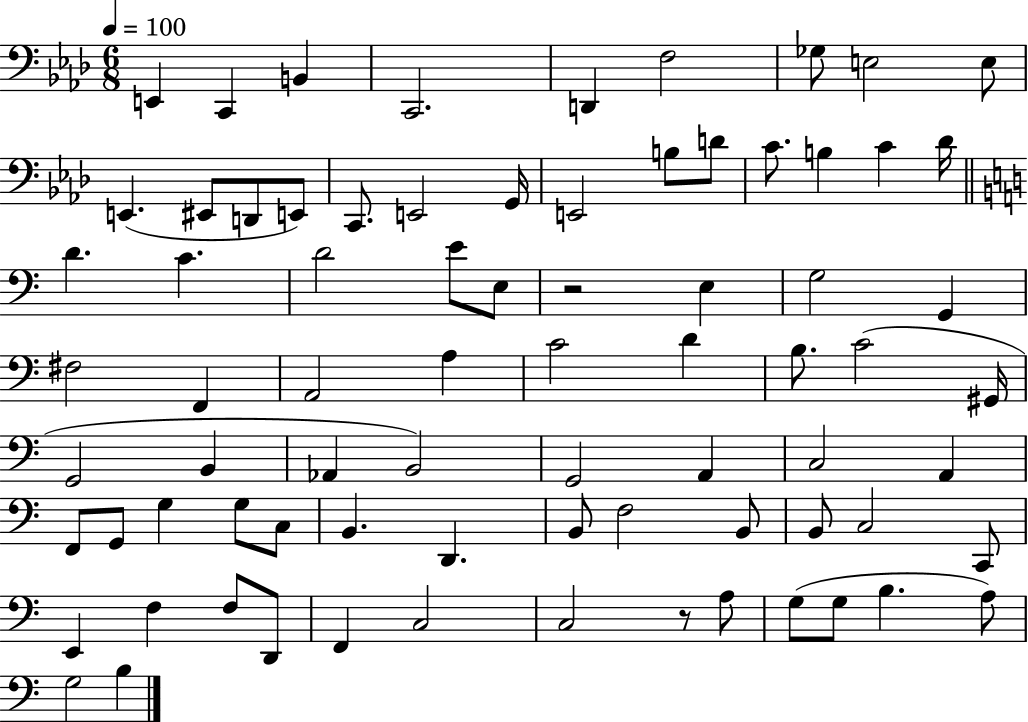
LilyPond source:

{
  \clef bass
  \numericTimeSignature
  \time 6/8
  \key aes \major
  \tempo 4 = 100
  e,4 c,4 b,4 | c,2. | d,4 f2 | ges8 e2 e8 | \break e,4.( eis,8 d,8 e,8) | c,8. e,2 g,16 | e,2 b8 d'8 | c'8. b4 c'4 des'16 | \break \bar "||" \break \key a \minor d'4. c'4. | d'2 e'8 e8 | r2 e4 | g2 g,4 | \break fis2 f,4 | a,2 a4 | c'2 d'4 | b8. c'2( gis,16 | \break g,2 b,4 | aes,4 b,2) | g,2 a,4 | c2 a,4 | \break f,8 g,8 g4 g8 c8 | b,4. d,4. | b,8 f2 b,8 | b,8 c2 c,8 | \break e,4 f4 f8 d,8 | f,4 c2 | c2 r8 a8 | g8( g8 b4. a8) | \break g2 b4 | \bar "|."
}